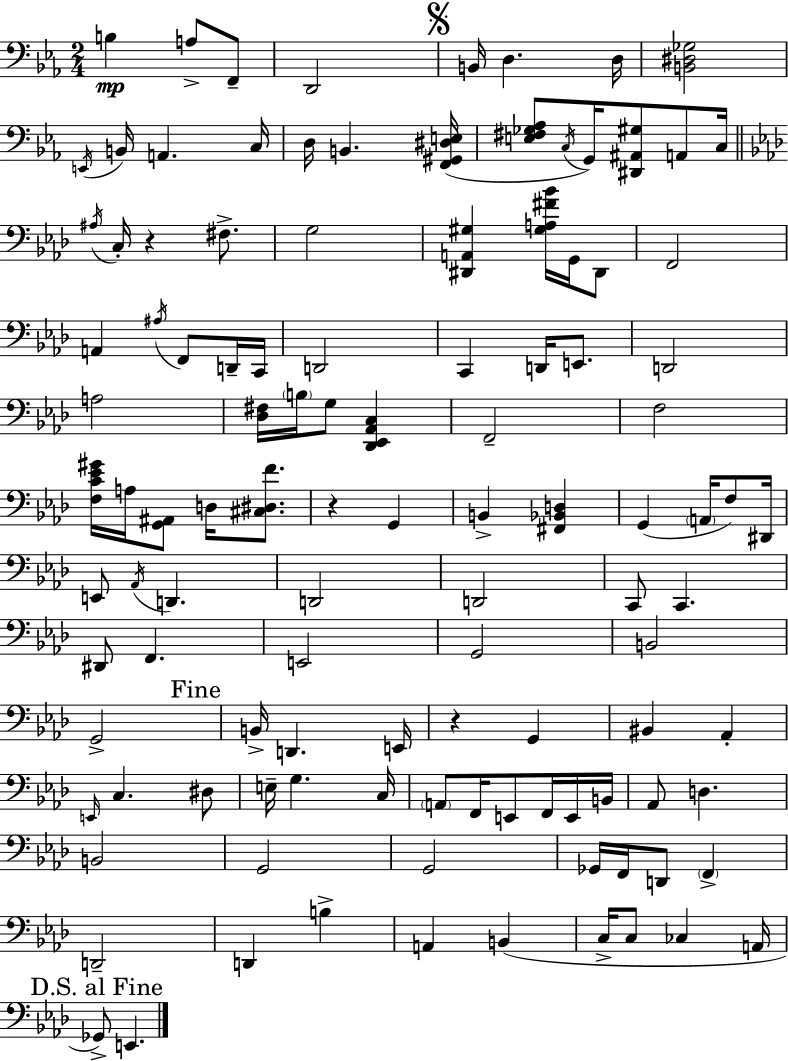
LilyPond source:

{
  \clef bass
  \numericTimeSignature
  \time 2/4
  \key ees \major
  b4\mp a8-> f,8-- | d,2 | \mark \markup { \musicglyph "scripts.segno" } b,16 d4. d16 | <b, dis ges>2 | \break \acciaccatura { e,16 } b,16 a,4. c16 | d16 b,4. <f, gis, dis e>16( | <e fis ges aes>8 \acciaccatura { c16 }) g,16 <dis, ais, gis>8 a,8 c16 | \bar "||" \break \key aes \major \acciaccatura { ais16 } c16-. r4 fis8.-> | g2 | <dis, a, gis>4 <gis a fis' bes'>16 g,16 dis,8 | f,2 | \break a,4 \acciaccatura { ais16 } f,8 d,16-- c,16 | d,2 | c,4 d,16 e,8. | d,2 | \break a2 | <des fis>16 \parenthesize b16 g8 <des, ees, aes, c>4 | f,2-- | f2 | \break <f c' ees' gis'>16 a16 <g, ais,>8 d16 <cis dis f'>8. | r4 g,4 | b,4-> <fis, bes, d>4 | g,4( \parenthesize a,16 f8) dis,16 | \break e,8 \acciaccatura { aes,16 } d,4. | d,2 | d,2 | c,8 c,4. | \break dis,8 f,4. | e,2 | g,2 | b,2 | \break g,2-> | \once \override Score.RehearsalMark.break-visibility = #begin-of-line-invisible \once \override Score.RehearsalMark.self-alignment-X = #RIGHT \mark "Fine" b,16-> d,4. e,16 | r4 g,4 | bis,4 aes,4-. | \break \grace { e,16 } c4. dis8 | e16-- g4. c16 | \parenthesize a,8 f,16 e,8 f,16 e,16 b,16 | aes,8 d4. | \break b,2 | g,2 | g,2 | ges,16 f,16 d,8 \parenthesize f,4-> | \break d,2-- | d,4 b4-> | a,4 b,4( | c16-> c8 ces4 a,16 | \break ges,8->) e,4. | \once \override Score.RehearsalMark.break-visibility = #begin-of-line-invisible \once \override Score.RehearsalMark.self-alignment-X = #RIGHT \mark "D.S. al Fine" \bar "|."
}